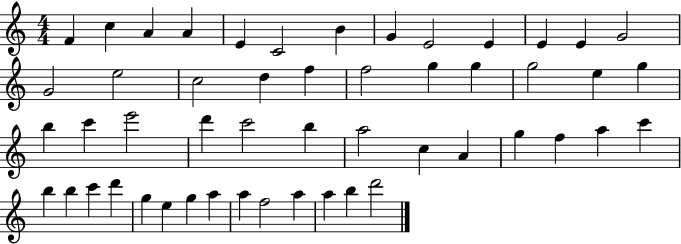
{
  \clef treble
  \numericTimeSignature
  \time 4/4
  \key c \major
  f'4 c''4 a'4 a'4 | e'4 c'2 b'4 | g'4 e'2 e'4 | e'4 e'4 g'2 | \break g'2 e''2 | c''2 d''4 f''4 | f''2 g''4 g''4 | g''2 e''4 g''4 | \break b''4 c'''4 e'''2 | d'''4 c'''2 b''4 | a''2 c''4 a'4 | g''4 f''4 a''4 c'''4 | \break b''4 b''4 c'''4 d'''4 | g''4 e''4 g''4 a''4 | a''4 f''2 a''4 | a''4 b''4 d'''2 | \break \bar "|."
}